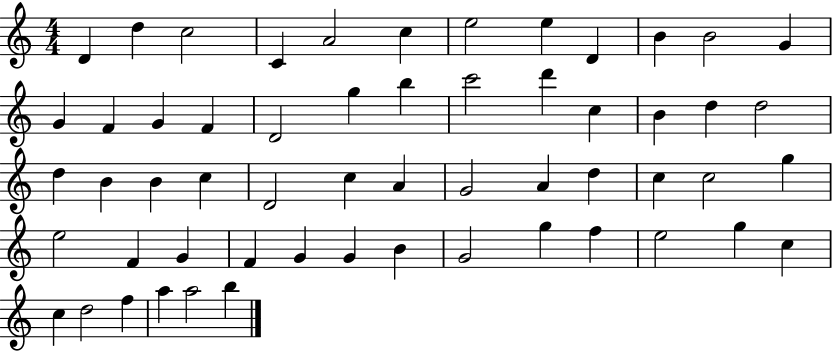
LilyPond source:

{
  \clef treble
  \numericTimeSignature
  \time 4/4
  \key c \major
  d'4 d''4 c''2 | c'4 a'2 c''4 | e''2 e''4 d'4 | b'4 b'2 g'4 | \break g'4 f'4 g'4 f'4 | d'2 g''4 b''4 | c'''2 d'''4 c''4 | b'4 d''4 d''2 | \break d''4 b'4 b'4 c''4 | d'2 c''4 a'4 | g'2 a'4 d''4 | c''4 c''2 g''4 | \break e''2 f'4 g'4 | f'4 g'4 g'4 b'4 | g'2 g''4 f''4 | e''2 g''4 c''4 | \break c''4 d''2 f''4 | a''4 a''2 b''4 | \bar "|."
}